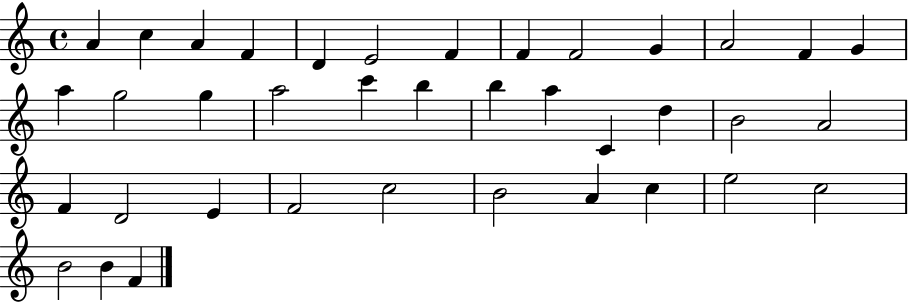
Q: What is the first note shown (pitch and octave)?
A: A4